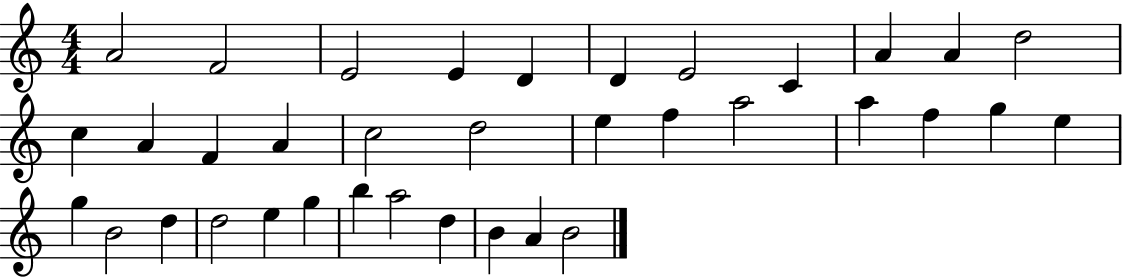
A4/h F4/h E4/h E4/q D4/q D4/q E4/h C4/q A4/q A4/q D5/h C5/q A4/q F4/q A4/q C5/h D5/h E5/q F5/q A5/h A5/q F5/q G5/q E5/q G5/q B4/h D5/q D5/h E5/q G5/q B5/q A5/h D5/q B4/q A4/q B4/h